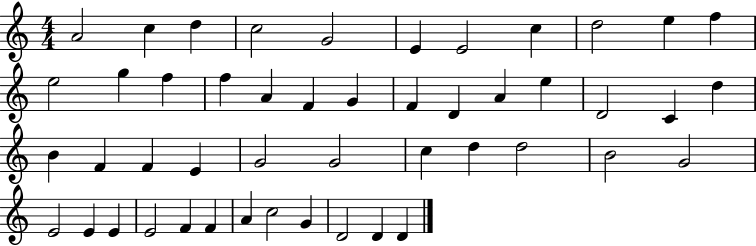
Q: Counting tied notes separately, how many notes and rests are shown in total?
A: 48